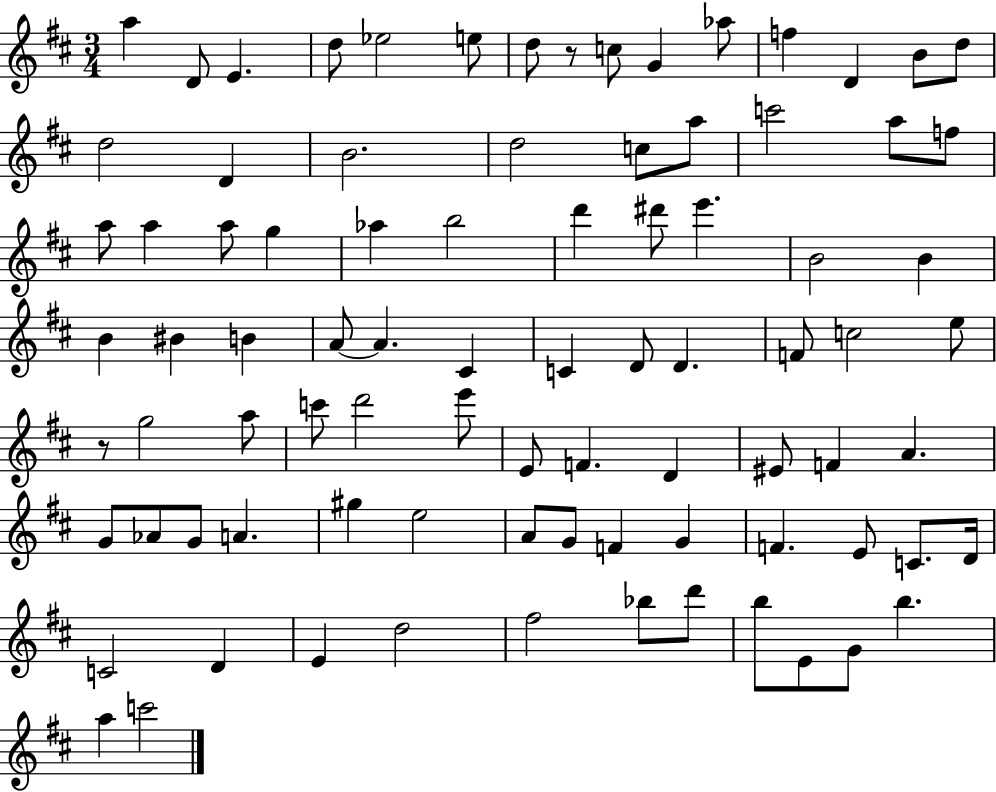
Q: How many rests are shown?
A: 2